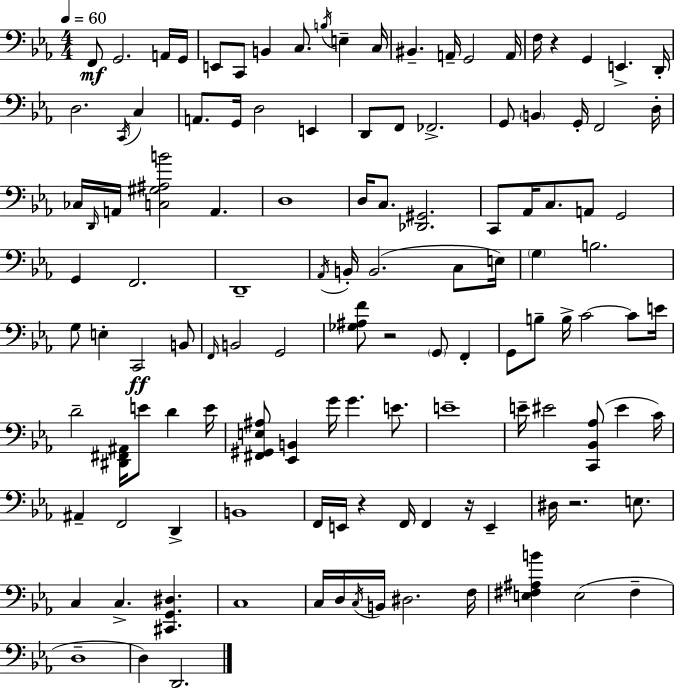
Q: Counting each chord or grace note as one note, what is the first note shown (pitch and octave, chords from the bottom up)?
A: F2